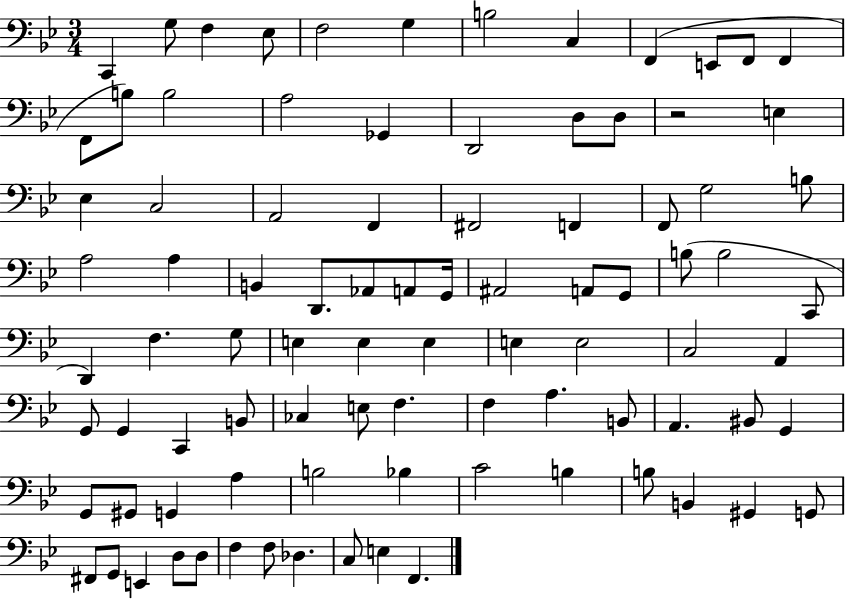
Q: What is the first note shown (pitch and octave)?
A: C2